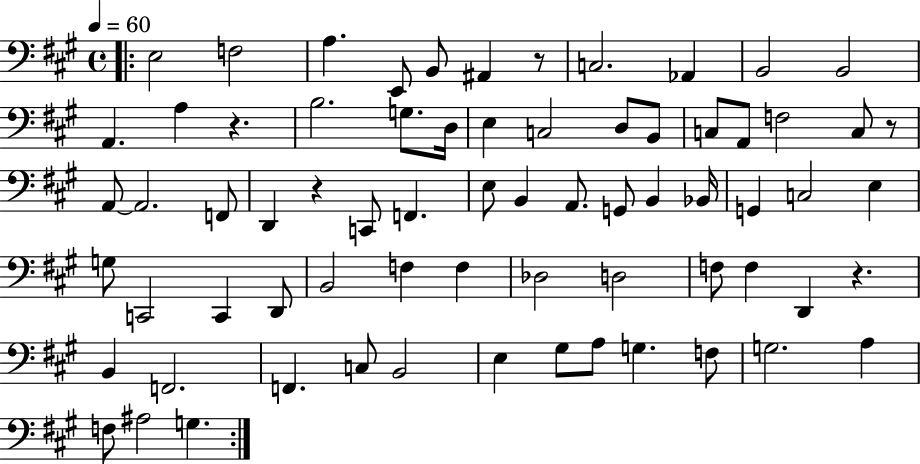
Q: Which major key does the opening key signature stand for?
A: A major